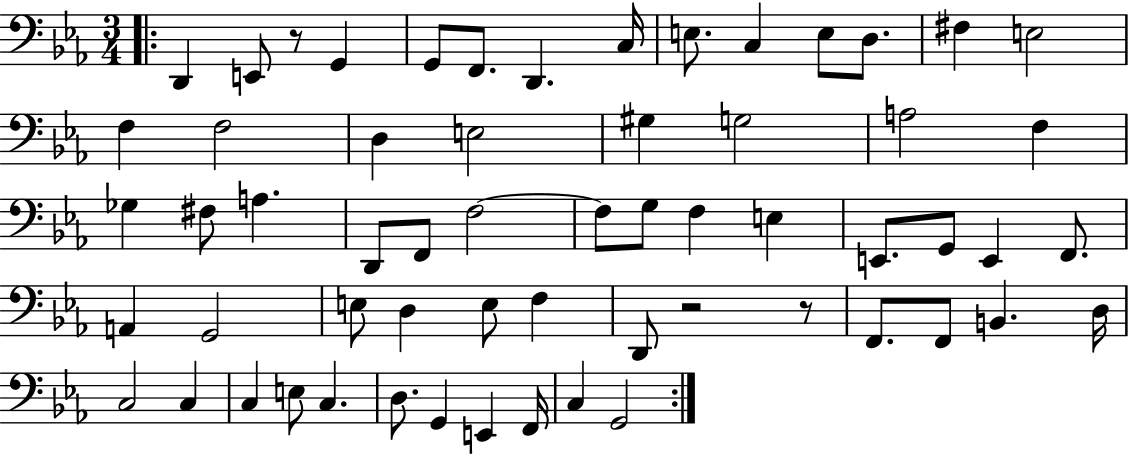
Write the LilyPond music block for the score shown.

{
  \clef bass
  \numericTimeSignature
  \time 3/4
  \key ees \major
  \repeat volta 2 { \bar ".|:" d,4 e,8 r8 g,4 | g,8 f,8. d,4. c16 | e8. c4 e8 d8. | fis4 e2 | \break f4 f2 | d4 e2 | gis4 g2 | a2 f4 | \break ges4 fis8 a4. | d,8 f,8 f2~ | f8 g8 f4 e4 | e,8. g,8 e,4 f,8. | \break a,4 g,2 | e8 d4 e8 f4 | d,8 r2 r8 | f,8. f,8 b,4. d16 | \break c2 c4 | c4 e8 c4. | d8. g,4 e,4 f,16 | c4 g,2 | \break }
}